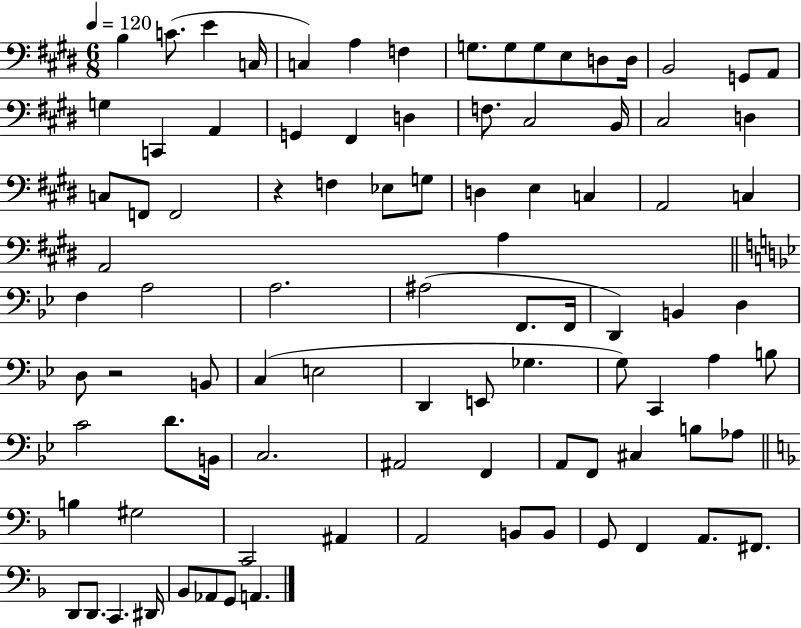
B3/q C4/e. E4/q C3/s C3/q A3/q F3/q G3/e. G3/e G3/e E3/e D3/e D3/s B2/h G2/e A2/e G3/q C2/q A2/q G2/q F#2/q D3/q F3/e. C#3/h B2/s C#3/h D3/q C3/e F2/e F2/h R/q F3/q Eb3/e G3/e D3/q E3/q C3/q A2/h C3/q A2/h A3/q F3/q A3/h A3/h. A#3/h F2/e. F2/s D2/q B2/q D3/q D3/e R/h B2/e C3/q E3/h D2/q E2/e Gb3/q. G3/e C2/q A3/q B3/e C4/h D4/e. B2/s C3/h. A#2/h F2/q A2/e F2/e C#3/q B3/e Ab3/e B3/q G#3/h C2/h A#2/q A2/h B2/e B2/e G2/e F2/q A2/e. F#2/e. D2/e D2/e. C2/q. D#2/s Bb2/e Ab2/e G2/e A2/q.